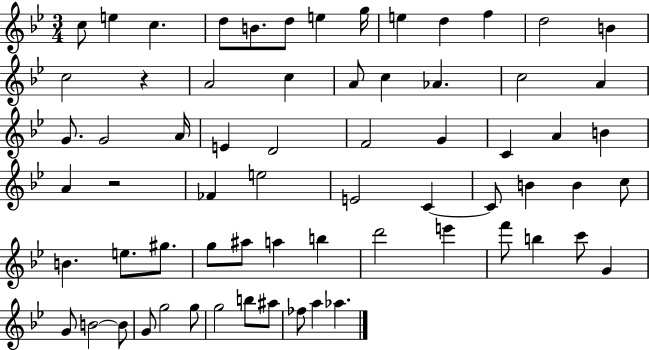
{
  \clef treble
  \numericTimeSignature
  \time 3/4
  \key bes \major
  c''8 e''4 c''4. | d''8 b'8. d''8 e''4 g''16 | e''4 d''4 f''4 | d''2 b'4 | \break c''2 r4 | a'2 c''4 | a'8 c''4 aes'4. | c''2 a'4 | \break g'8. g'2 a'16 | e'4 d'2 | f'2 g'4 | c'4 a'4 b'4 | \break a'4 r2 | fes'4 e''2 | e'2 c'4~ | c'8 b'4 b'4 c''8 | \break b'4. e''8. gis''8. | g''8 ais''8 a''4 b''4 | d'''2 e'''4 | f'''8 b''4 c'''8 g'4 | \break g'8 b'2~ b'8 | g'8 g''2 g''8 | g''2 b''8 ais''8 | fes''8 a''4 aes''4. | \break \bar "|."
}